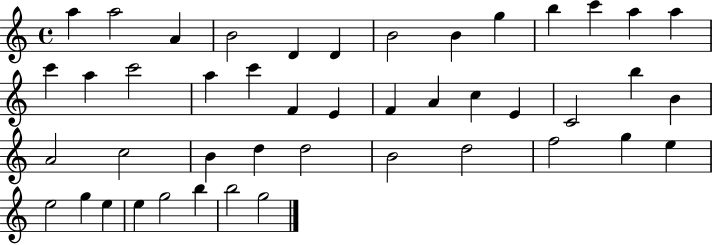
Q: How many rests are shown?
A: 0